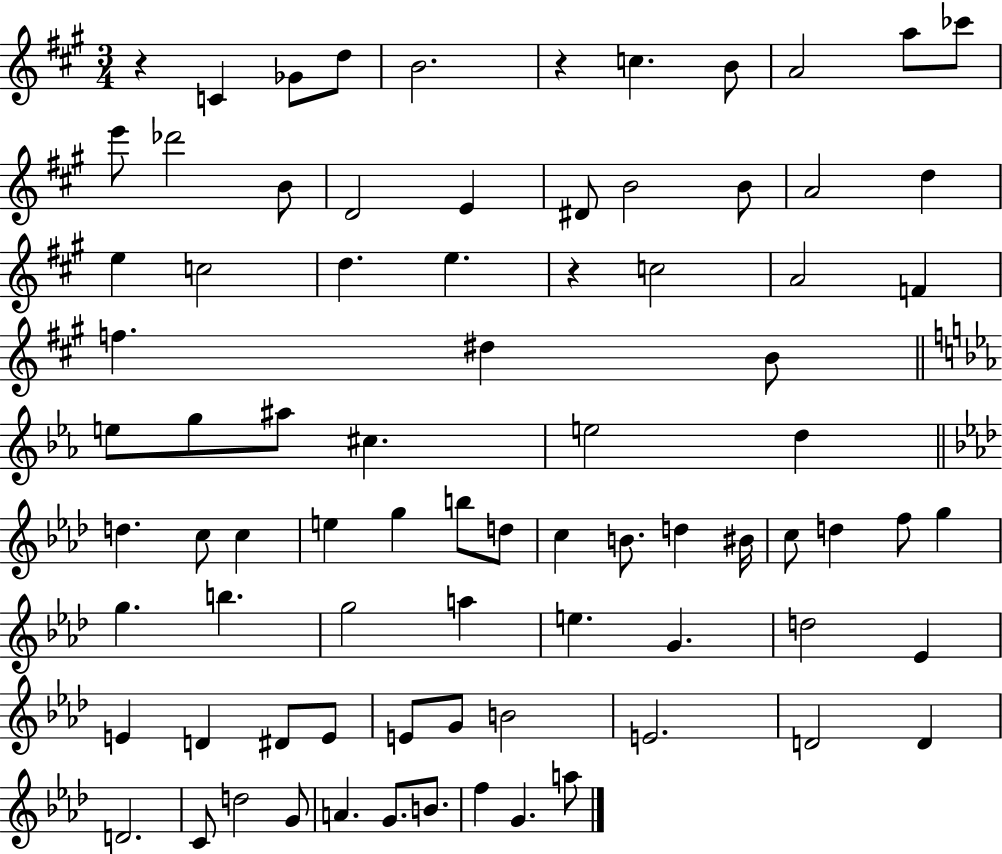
{
  \clef treble
  \numericTimeSignature
  \time 3/4
  \key a \major
  r4 c'4 ges'8 d''8 | b'2. | r4 c''4. b'8 | a'2 a''8 ces'''8 | \break e'''8 des'''2 b'8 | d'2 e'4 | dis'8 b'2 b'8 | a'2 d''4 | \break e''4 c''2 | d''4. e''4. | r4 c''2 | a'2 f'4 | \break f''4. dis''4 b'8 | \bar "||" \break \key ees \major e''8 g''8 ais''8 cis''4. | e''2 d''4 | \bar "||" \break \key f \minor d''4. c''8 c''4 | e''4 g''4 b''8 d''8 | c''4 b'8. d''4 bis'16 | c''8 d''4 f''8 g''4 | \break g''4. b''4. | g''2 a''4 | e''4. g'4. | d''2 ees'4 | \break e'4 d'4 dis'8 e'8 | e'8 g'8 b'2 | e'2. | d'2 d'4 | \break d'2. | c'8 d''2 g'8 | a'4. g'8. b'8. | f''4 g'4. a''8 | \break \bar "|."
}